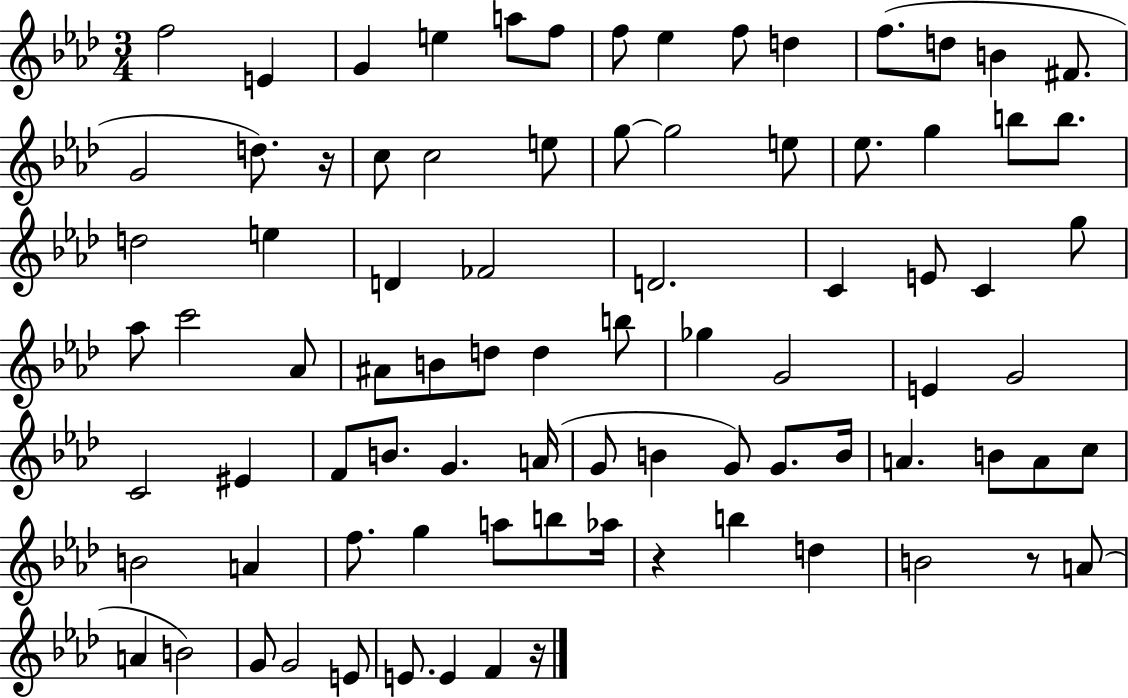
{
  \clef treble
  \numericTimeSignature
  \time 3/4
  \key aes \major
  f''2 e'4 | g'4 e''4 a''8 f''8 | f''8 ees''4 f''8 d''4 | f''8.( d''8 b'4 fis'8. | \break g'2 d''8.) r16 | c''8 c''2 e''8 | g''8~ g''2 e''8 | ees''8. g''4 b''8 b''8. | \break d''2 e''4 | d'4 fes'2 | d'2. | c'4 e'8 c'4 g''8 | \break aes''8 c'''2 aes'8 | ais'8 b'8 d''8 d''4 b''8 | ges''4 g'2 | e'4 g'2 | \break c'2 eis'4 | f'8 b'8. g'4. a'16( | g'8 b'4 g'8) g'8. b'16 | a'4. b'8 a'8 c''8 | \break b'2 a'4 | f''8. g''4 a''8 b''8 aes''16 | r4 b''4 d''4 | b'2 r8 a'8( | \break a'4 b'2) | g'8 g'2 e'8 | e'8. e'4 f'4 r16 | \bar "|."
}